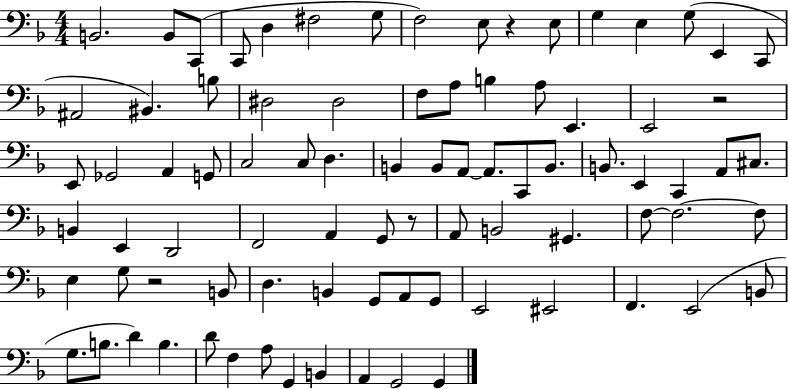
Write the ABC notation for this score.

X:1
T:
M:4/4
L:1/8
K:F clef=bass
=B,,6 =B,, (C,, | C,, D,2 ^F,4 G, | F,4) E, z2 E, | G,2 E,2 (G, E,,2 C,, |
^A,,4 ^B,,3) =B, | ^D,4 ^D,4 | F, A, =B,2 A, E,,3 | E,,4 z4 |
E,, _G,,4 A,,2 =G,, | C,4 C, D,3 | =B,,2 =B,, A,,- A,,3/2 C,, =B,,3/2 | =B,,3/2 E,,2 C,,2 A,, ^C,3/2 |
=B,,2 E,,2 D,,4 | F,,4 A,,2 G,, z | A,, =B,,4 ^G,,3 | F,- F,6- F, |
E,2 G, z4 =B,, | D,3 =B,,2 G,, A,, G,, | E,,4 ^E,,4 | F,,3 (E,,4 =B,, |
G,3/2 =B,3/2 D2) =B,3 | D F,2 A, G,,2 =B,,2 | A,,2 G,,4 G,,2 |]